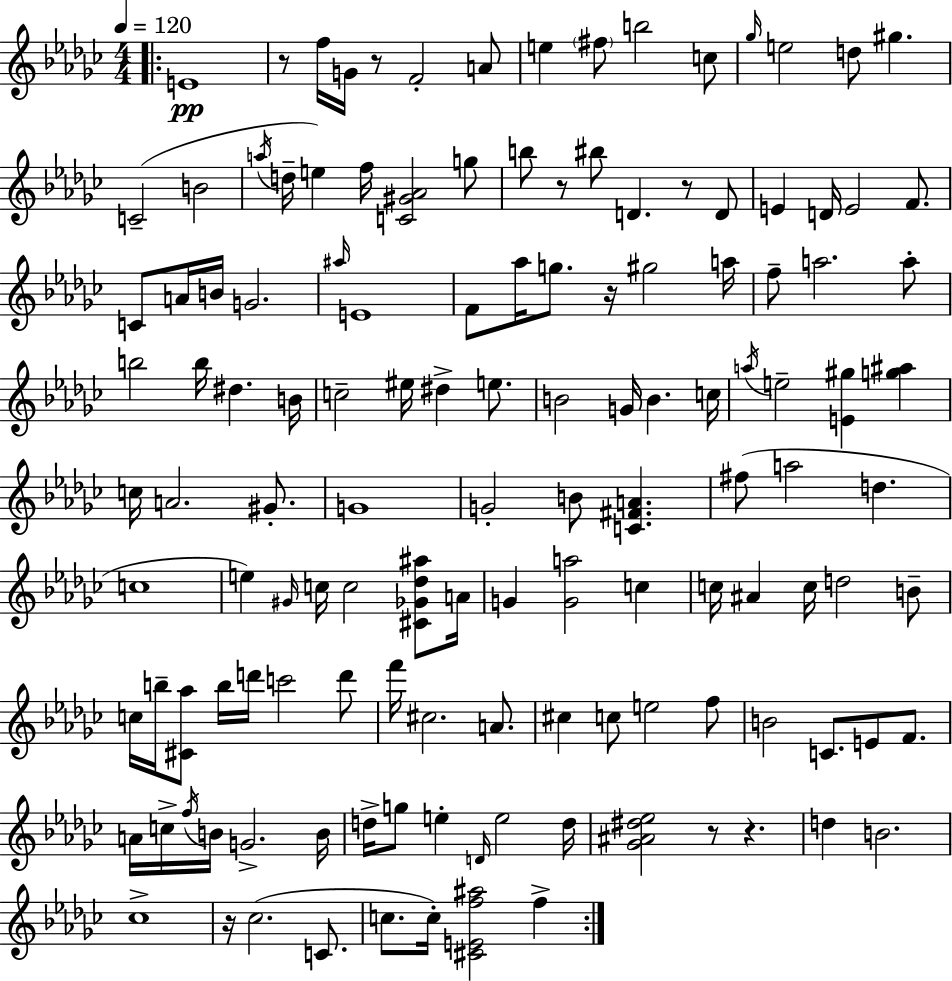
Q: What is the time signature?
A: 4/4